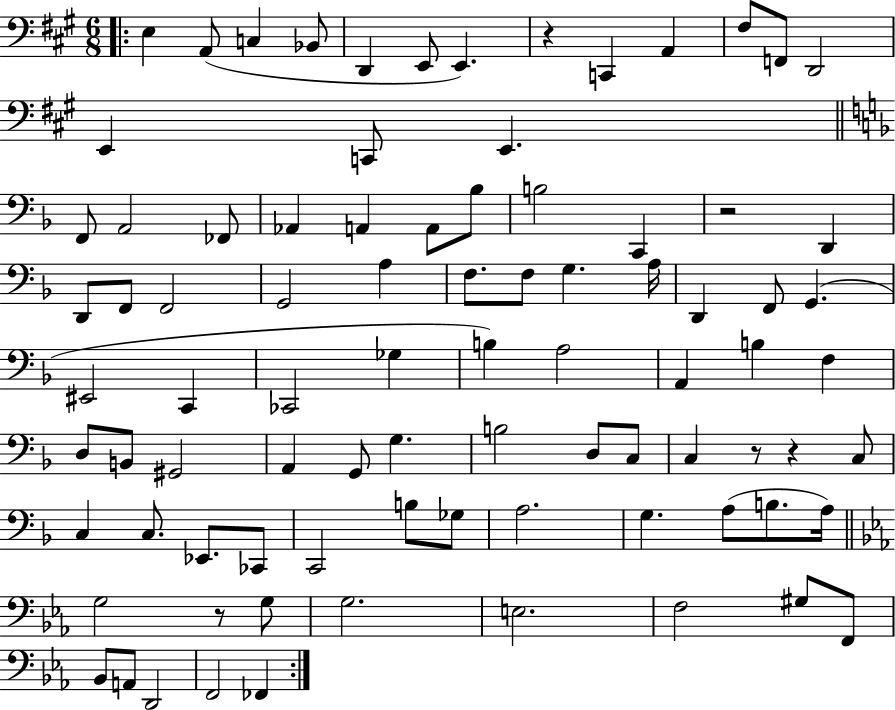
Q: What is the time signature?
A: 6/8